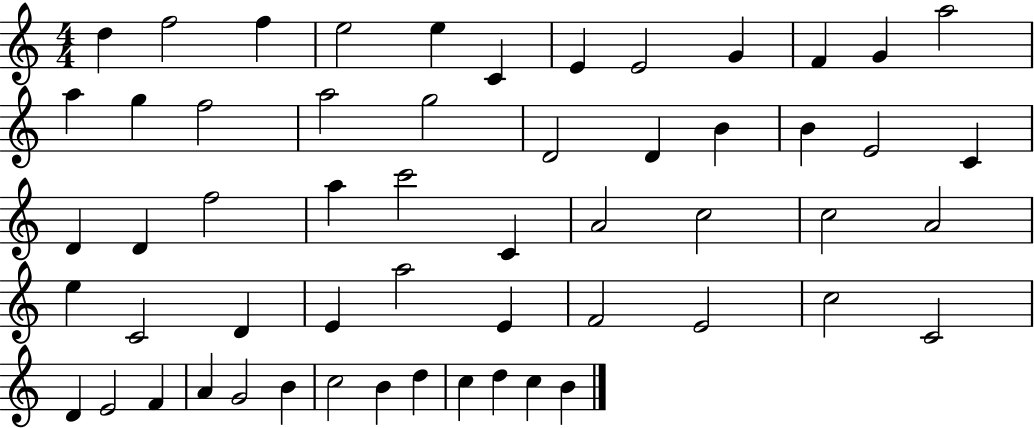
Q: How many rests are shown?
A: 0